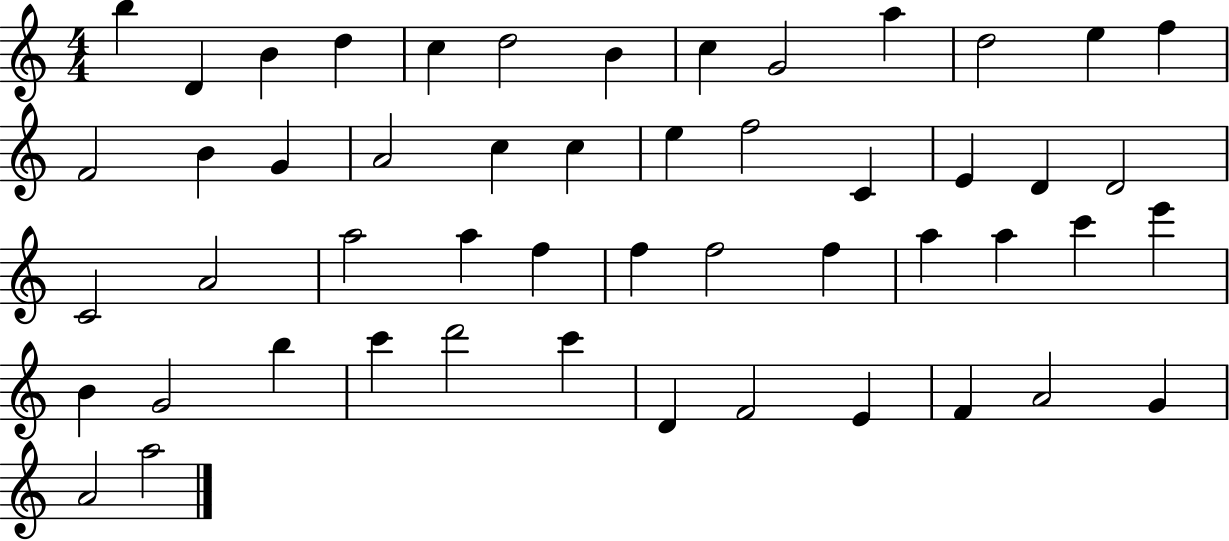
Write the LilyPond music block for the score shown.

{
  \clef treble
  \numericTimeSignature
  \time 4/4
  \key c \major
  b''4 d'4 b'4 d''4 | c''4 d''2 b'4 | c''4 g'2 a''4 | d''2 e''4 f''4 | \break f'2 b'4 g'4 | a'2 c''4 c''4 | e''4 f''2 c'4 | e'4 d'4 d'2 | \break c'2 a'2 | a''2 a''4 f''4 | f''4 f''2 f''4 | a''4 a''4 c'''4 e'''4 | \break b'4 g'2 b''4 | c'''4 d'''2 c'''4 | d'4 f'2 e'4 | f'4 a'2 g'4 | \break a'2 a''2 | \bar "|."
}